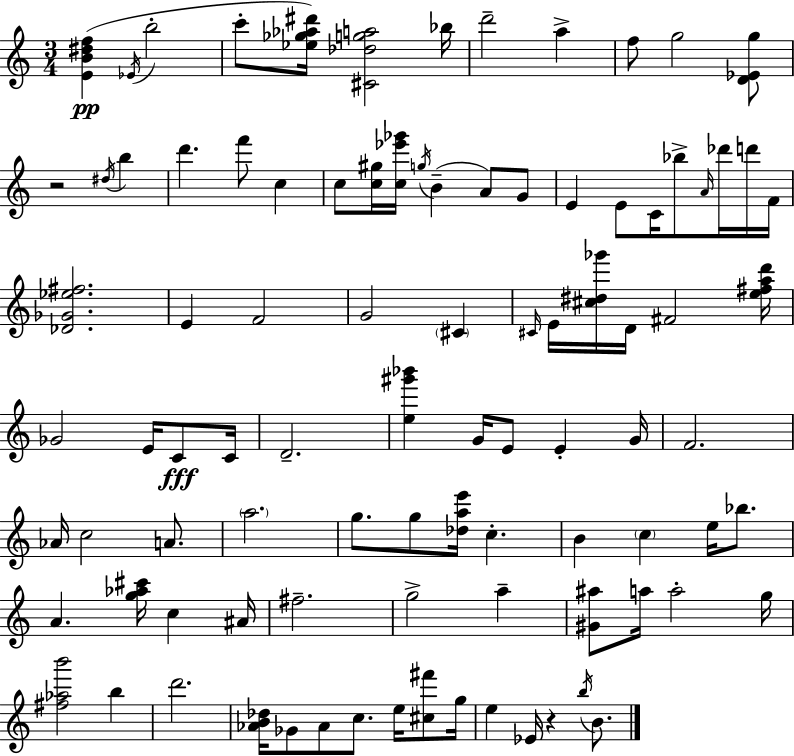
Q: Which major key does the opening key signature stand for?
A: C major